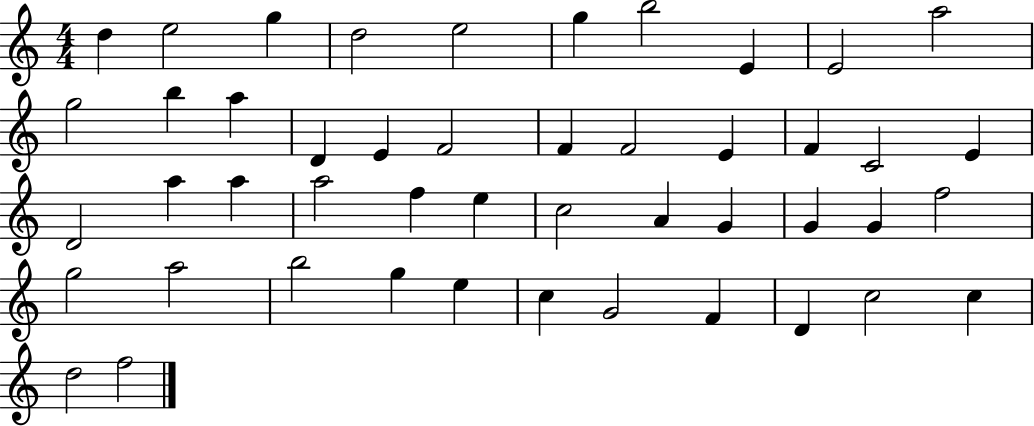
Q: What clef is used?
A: treble